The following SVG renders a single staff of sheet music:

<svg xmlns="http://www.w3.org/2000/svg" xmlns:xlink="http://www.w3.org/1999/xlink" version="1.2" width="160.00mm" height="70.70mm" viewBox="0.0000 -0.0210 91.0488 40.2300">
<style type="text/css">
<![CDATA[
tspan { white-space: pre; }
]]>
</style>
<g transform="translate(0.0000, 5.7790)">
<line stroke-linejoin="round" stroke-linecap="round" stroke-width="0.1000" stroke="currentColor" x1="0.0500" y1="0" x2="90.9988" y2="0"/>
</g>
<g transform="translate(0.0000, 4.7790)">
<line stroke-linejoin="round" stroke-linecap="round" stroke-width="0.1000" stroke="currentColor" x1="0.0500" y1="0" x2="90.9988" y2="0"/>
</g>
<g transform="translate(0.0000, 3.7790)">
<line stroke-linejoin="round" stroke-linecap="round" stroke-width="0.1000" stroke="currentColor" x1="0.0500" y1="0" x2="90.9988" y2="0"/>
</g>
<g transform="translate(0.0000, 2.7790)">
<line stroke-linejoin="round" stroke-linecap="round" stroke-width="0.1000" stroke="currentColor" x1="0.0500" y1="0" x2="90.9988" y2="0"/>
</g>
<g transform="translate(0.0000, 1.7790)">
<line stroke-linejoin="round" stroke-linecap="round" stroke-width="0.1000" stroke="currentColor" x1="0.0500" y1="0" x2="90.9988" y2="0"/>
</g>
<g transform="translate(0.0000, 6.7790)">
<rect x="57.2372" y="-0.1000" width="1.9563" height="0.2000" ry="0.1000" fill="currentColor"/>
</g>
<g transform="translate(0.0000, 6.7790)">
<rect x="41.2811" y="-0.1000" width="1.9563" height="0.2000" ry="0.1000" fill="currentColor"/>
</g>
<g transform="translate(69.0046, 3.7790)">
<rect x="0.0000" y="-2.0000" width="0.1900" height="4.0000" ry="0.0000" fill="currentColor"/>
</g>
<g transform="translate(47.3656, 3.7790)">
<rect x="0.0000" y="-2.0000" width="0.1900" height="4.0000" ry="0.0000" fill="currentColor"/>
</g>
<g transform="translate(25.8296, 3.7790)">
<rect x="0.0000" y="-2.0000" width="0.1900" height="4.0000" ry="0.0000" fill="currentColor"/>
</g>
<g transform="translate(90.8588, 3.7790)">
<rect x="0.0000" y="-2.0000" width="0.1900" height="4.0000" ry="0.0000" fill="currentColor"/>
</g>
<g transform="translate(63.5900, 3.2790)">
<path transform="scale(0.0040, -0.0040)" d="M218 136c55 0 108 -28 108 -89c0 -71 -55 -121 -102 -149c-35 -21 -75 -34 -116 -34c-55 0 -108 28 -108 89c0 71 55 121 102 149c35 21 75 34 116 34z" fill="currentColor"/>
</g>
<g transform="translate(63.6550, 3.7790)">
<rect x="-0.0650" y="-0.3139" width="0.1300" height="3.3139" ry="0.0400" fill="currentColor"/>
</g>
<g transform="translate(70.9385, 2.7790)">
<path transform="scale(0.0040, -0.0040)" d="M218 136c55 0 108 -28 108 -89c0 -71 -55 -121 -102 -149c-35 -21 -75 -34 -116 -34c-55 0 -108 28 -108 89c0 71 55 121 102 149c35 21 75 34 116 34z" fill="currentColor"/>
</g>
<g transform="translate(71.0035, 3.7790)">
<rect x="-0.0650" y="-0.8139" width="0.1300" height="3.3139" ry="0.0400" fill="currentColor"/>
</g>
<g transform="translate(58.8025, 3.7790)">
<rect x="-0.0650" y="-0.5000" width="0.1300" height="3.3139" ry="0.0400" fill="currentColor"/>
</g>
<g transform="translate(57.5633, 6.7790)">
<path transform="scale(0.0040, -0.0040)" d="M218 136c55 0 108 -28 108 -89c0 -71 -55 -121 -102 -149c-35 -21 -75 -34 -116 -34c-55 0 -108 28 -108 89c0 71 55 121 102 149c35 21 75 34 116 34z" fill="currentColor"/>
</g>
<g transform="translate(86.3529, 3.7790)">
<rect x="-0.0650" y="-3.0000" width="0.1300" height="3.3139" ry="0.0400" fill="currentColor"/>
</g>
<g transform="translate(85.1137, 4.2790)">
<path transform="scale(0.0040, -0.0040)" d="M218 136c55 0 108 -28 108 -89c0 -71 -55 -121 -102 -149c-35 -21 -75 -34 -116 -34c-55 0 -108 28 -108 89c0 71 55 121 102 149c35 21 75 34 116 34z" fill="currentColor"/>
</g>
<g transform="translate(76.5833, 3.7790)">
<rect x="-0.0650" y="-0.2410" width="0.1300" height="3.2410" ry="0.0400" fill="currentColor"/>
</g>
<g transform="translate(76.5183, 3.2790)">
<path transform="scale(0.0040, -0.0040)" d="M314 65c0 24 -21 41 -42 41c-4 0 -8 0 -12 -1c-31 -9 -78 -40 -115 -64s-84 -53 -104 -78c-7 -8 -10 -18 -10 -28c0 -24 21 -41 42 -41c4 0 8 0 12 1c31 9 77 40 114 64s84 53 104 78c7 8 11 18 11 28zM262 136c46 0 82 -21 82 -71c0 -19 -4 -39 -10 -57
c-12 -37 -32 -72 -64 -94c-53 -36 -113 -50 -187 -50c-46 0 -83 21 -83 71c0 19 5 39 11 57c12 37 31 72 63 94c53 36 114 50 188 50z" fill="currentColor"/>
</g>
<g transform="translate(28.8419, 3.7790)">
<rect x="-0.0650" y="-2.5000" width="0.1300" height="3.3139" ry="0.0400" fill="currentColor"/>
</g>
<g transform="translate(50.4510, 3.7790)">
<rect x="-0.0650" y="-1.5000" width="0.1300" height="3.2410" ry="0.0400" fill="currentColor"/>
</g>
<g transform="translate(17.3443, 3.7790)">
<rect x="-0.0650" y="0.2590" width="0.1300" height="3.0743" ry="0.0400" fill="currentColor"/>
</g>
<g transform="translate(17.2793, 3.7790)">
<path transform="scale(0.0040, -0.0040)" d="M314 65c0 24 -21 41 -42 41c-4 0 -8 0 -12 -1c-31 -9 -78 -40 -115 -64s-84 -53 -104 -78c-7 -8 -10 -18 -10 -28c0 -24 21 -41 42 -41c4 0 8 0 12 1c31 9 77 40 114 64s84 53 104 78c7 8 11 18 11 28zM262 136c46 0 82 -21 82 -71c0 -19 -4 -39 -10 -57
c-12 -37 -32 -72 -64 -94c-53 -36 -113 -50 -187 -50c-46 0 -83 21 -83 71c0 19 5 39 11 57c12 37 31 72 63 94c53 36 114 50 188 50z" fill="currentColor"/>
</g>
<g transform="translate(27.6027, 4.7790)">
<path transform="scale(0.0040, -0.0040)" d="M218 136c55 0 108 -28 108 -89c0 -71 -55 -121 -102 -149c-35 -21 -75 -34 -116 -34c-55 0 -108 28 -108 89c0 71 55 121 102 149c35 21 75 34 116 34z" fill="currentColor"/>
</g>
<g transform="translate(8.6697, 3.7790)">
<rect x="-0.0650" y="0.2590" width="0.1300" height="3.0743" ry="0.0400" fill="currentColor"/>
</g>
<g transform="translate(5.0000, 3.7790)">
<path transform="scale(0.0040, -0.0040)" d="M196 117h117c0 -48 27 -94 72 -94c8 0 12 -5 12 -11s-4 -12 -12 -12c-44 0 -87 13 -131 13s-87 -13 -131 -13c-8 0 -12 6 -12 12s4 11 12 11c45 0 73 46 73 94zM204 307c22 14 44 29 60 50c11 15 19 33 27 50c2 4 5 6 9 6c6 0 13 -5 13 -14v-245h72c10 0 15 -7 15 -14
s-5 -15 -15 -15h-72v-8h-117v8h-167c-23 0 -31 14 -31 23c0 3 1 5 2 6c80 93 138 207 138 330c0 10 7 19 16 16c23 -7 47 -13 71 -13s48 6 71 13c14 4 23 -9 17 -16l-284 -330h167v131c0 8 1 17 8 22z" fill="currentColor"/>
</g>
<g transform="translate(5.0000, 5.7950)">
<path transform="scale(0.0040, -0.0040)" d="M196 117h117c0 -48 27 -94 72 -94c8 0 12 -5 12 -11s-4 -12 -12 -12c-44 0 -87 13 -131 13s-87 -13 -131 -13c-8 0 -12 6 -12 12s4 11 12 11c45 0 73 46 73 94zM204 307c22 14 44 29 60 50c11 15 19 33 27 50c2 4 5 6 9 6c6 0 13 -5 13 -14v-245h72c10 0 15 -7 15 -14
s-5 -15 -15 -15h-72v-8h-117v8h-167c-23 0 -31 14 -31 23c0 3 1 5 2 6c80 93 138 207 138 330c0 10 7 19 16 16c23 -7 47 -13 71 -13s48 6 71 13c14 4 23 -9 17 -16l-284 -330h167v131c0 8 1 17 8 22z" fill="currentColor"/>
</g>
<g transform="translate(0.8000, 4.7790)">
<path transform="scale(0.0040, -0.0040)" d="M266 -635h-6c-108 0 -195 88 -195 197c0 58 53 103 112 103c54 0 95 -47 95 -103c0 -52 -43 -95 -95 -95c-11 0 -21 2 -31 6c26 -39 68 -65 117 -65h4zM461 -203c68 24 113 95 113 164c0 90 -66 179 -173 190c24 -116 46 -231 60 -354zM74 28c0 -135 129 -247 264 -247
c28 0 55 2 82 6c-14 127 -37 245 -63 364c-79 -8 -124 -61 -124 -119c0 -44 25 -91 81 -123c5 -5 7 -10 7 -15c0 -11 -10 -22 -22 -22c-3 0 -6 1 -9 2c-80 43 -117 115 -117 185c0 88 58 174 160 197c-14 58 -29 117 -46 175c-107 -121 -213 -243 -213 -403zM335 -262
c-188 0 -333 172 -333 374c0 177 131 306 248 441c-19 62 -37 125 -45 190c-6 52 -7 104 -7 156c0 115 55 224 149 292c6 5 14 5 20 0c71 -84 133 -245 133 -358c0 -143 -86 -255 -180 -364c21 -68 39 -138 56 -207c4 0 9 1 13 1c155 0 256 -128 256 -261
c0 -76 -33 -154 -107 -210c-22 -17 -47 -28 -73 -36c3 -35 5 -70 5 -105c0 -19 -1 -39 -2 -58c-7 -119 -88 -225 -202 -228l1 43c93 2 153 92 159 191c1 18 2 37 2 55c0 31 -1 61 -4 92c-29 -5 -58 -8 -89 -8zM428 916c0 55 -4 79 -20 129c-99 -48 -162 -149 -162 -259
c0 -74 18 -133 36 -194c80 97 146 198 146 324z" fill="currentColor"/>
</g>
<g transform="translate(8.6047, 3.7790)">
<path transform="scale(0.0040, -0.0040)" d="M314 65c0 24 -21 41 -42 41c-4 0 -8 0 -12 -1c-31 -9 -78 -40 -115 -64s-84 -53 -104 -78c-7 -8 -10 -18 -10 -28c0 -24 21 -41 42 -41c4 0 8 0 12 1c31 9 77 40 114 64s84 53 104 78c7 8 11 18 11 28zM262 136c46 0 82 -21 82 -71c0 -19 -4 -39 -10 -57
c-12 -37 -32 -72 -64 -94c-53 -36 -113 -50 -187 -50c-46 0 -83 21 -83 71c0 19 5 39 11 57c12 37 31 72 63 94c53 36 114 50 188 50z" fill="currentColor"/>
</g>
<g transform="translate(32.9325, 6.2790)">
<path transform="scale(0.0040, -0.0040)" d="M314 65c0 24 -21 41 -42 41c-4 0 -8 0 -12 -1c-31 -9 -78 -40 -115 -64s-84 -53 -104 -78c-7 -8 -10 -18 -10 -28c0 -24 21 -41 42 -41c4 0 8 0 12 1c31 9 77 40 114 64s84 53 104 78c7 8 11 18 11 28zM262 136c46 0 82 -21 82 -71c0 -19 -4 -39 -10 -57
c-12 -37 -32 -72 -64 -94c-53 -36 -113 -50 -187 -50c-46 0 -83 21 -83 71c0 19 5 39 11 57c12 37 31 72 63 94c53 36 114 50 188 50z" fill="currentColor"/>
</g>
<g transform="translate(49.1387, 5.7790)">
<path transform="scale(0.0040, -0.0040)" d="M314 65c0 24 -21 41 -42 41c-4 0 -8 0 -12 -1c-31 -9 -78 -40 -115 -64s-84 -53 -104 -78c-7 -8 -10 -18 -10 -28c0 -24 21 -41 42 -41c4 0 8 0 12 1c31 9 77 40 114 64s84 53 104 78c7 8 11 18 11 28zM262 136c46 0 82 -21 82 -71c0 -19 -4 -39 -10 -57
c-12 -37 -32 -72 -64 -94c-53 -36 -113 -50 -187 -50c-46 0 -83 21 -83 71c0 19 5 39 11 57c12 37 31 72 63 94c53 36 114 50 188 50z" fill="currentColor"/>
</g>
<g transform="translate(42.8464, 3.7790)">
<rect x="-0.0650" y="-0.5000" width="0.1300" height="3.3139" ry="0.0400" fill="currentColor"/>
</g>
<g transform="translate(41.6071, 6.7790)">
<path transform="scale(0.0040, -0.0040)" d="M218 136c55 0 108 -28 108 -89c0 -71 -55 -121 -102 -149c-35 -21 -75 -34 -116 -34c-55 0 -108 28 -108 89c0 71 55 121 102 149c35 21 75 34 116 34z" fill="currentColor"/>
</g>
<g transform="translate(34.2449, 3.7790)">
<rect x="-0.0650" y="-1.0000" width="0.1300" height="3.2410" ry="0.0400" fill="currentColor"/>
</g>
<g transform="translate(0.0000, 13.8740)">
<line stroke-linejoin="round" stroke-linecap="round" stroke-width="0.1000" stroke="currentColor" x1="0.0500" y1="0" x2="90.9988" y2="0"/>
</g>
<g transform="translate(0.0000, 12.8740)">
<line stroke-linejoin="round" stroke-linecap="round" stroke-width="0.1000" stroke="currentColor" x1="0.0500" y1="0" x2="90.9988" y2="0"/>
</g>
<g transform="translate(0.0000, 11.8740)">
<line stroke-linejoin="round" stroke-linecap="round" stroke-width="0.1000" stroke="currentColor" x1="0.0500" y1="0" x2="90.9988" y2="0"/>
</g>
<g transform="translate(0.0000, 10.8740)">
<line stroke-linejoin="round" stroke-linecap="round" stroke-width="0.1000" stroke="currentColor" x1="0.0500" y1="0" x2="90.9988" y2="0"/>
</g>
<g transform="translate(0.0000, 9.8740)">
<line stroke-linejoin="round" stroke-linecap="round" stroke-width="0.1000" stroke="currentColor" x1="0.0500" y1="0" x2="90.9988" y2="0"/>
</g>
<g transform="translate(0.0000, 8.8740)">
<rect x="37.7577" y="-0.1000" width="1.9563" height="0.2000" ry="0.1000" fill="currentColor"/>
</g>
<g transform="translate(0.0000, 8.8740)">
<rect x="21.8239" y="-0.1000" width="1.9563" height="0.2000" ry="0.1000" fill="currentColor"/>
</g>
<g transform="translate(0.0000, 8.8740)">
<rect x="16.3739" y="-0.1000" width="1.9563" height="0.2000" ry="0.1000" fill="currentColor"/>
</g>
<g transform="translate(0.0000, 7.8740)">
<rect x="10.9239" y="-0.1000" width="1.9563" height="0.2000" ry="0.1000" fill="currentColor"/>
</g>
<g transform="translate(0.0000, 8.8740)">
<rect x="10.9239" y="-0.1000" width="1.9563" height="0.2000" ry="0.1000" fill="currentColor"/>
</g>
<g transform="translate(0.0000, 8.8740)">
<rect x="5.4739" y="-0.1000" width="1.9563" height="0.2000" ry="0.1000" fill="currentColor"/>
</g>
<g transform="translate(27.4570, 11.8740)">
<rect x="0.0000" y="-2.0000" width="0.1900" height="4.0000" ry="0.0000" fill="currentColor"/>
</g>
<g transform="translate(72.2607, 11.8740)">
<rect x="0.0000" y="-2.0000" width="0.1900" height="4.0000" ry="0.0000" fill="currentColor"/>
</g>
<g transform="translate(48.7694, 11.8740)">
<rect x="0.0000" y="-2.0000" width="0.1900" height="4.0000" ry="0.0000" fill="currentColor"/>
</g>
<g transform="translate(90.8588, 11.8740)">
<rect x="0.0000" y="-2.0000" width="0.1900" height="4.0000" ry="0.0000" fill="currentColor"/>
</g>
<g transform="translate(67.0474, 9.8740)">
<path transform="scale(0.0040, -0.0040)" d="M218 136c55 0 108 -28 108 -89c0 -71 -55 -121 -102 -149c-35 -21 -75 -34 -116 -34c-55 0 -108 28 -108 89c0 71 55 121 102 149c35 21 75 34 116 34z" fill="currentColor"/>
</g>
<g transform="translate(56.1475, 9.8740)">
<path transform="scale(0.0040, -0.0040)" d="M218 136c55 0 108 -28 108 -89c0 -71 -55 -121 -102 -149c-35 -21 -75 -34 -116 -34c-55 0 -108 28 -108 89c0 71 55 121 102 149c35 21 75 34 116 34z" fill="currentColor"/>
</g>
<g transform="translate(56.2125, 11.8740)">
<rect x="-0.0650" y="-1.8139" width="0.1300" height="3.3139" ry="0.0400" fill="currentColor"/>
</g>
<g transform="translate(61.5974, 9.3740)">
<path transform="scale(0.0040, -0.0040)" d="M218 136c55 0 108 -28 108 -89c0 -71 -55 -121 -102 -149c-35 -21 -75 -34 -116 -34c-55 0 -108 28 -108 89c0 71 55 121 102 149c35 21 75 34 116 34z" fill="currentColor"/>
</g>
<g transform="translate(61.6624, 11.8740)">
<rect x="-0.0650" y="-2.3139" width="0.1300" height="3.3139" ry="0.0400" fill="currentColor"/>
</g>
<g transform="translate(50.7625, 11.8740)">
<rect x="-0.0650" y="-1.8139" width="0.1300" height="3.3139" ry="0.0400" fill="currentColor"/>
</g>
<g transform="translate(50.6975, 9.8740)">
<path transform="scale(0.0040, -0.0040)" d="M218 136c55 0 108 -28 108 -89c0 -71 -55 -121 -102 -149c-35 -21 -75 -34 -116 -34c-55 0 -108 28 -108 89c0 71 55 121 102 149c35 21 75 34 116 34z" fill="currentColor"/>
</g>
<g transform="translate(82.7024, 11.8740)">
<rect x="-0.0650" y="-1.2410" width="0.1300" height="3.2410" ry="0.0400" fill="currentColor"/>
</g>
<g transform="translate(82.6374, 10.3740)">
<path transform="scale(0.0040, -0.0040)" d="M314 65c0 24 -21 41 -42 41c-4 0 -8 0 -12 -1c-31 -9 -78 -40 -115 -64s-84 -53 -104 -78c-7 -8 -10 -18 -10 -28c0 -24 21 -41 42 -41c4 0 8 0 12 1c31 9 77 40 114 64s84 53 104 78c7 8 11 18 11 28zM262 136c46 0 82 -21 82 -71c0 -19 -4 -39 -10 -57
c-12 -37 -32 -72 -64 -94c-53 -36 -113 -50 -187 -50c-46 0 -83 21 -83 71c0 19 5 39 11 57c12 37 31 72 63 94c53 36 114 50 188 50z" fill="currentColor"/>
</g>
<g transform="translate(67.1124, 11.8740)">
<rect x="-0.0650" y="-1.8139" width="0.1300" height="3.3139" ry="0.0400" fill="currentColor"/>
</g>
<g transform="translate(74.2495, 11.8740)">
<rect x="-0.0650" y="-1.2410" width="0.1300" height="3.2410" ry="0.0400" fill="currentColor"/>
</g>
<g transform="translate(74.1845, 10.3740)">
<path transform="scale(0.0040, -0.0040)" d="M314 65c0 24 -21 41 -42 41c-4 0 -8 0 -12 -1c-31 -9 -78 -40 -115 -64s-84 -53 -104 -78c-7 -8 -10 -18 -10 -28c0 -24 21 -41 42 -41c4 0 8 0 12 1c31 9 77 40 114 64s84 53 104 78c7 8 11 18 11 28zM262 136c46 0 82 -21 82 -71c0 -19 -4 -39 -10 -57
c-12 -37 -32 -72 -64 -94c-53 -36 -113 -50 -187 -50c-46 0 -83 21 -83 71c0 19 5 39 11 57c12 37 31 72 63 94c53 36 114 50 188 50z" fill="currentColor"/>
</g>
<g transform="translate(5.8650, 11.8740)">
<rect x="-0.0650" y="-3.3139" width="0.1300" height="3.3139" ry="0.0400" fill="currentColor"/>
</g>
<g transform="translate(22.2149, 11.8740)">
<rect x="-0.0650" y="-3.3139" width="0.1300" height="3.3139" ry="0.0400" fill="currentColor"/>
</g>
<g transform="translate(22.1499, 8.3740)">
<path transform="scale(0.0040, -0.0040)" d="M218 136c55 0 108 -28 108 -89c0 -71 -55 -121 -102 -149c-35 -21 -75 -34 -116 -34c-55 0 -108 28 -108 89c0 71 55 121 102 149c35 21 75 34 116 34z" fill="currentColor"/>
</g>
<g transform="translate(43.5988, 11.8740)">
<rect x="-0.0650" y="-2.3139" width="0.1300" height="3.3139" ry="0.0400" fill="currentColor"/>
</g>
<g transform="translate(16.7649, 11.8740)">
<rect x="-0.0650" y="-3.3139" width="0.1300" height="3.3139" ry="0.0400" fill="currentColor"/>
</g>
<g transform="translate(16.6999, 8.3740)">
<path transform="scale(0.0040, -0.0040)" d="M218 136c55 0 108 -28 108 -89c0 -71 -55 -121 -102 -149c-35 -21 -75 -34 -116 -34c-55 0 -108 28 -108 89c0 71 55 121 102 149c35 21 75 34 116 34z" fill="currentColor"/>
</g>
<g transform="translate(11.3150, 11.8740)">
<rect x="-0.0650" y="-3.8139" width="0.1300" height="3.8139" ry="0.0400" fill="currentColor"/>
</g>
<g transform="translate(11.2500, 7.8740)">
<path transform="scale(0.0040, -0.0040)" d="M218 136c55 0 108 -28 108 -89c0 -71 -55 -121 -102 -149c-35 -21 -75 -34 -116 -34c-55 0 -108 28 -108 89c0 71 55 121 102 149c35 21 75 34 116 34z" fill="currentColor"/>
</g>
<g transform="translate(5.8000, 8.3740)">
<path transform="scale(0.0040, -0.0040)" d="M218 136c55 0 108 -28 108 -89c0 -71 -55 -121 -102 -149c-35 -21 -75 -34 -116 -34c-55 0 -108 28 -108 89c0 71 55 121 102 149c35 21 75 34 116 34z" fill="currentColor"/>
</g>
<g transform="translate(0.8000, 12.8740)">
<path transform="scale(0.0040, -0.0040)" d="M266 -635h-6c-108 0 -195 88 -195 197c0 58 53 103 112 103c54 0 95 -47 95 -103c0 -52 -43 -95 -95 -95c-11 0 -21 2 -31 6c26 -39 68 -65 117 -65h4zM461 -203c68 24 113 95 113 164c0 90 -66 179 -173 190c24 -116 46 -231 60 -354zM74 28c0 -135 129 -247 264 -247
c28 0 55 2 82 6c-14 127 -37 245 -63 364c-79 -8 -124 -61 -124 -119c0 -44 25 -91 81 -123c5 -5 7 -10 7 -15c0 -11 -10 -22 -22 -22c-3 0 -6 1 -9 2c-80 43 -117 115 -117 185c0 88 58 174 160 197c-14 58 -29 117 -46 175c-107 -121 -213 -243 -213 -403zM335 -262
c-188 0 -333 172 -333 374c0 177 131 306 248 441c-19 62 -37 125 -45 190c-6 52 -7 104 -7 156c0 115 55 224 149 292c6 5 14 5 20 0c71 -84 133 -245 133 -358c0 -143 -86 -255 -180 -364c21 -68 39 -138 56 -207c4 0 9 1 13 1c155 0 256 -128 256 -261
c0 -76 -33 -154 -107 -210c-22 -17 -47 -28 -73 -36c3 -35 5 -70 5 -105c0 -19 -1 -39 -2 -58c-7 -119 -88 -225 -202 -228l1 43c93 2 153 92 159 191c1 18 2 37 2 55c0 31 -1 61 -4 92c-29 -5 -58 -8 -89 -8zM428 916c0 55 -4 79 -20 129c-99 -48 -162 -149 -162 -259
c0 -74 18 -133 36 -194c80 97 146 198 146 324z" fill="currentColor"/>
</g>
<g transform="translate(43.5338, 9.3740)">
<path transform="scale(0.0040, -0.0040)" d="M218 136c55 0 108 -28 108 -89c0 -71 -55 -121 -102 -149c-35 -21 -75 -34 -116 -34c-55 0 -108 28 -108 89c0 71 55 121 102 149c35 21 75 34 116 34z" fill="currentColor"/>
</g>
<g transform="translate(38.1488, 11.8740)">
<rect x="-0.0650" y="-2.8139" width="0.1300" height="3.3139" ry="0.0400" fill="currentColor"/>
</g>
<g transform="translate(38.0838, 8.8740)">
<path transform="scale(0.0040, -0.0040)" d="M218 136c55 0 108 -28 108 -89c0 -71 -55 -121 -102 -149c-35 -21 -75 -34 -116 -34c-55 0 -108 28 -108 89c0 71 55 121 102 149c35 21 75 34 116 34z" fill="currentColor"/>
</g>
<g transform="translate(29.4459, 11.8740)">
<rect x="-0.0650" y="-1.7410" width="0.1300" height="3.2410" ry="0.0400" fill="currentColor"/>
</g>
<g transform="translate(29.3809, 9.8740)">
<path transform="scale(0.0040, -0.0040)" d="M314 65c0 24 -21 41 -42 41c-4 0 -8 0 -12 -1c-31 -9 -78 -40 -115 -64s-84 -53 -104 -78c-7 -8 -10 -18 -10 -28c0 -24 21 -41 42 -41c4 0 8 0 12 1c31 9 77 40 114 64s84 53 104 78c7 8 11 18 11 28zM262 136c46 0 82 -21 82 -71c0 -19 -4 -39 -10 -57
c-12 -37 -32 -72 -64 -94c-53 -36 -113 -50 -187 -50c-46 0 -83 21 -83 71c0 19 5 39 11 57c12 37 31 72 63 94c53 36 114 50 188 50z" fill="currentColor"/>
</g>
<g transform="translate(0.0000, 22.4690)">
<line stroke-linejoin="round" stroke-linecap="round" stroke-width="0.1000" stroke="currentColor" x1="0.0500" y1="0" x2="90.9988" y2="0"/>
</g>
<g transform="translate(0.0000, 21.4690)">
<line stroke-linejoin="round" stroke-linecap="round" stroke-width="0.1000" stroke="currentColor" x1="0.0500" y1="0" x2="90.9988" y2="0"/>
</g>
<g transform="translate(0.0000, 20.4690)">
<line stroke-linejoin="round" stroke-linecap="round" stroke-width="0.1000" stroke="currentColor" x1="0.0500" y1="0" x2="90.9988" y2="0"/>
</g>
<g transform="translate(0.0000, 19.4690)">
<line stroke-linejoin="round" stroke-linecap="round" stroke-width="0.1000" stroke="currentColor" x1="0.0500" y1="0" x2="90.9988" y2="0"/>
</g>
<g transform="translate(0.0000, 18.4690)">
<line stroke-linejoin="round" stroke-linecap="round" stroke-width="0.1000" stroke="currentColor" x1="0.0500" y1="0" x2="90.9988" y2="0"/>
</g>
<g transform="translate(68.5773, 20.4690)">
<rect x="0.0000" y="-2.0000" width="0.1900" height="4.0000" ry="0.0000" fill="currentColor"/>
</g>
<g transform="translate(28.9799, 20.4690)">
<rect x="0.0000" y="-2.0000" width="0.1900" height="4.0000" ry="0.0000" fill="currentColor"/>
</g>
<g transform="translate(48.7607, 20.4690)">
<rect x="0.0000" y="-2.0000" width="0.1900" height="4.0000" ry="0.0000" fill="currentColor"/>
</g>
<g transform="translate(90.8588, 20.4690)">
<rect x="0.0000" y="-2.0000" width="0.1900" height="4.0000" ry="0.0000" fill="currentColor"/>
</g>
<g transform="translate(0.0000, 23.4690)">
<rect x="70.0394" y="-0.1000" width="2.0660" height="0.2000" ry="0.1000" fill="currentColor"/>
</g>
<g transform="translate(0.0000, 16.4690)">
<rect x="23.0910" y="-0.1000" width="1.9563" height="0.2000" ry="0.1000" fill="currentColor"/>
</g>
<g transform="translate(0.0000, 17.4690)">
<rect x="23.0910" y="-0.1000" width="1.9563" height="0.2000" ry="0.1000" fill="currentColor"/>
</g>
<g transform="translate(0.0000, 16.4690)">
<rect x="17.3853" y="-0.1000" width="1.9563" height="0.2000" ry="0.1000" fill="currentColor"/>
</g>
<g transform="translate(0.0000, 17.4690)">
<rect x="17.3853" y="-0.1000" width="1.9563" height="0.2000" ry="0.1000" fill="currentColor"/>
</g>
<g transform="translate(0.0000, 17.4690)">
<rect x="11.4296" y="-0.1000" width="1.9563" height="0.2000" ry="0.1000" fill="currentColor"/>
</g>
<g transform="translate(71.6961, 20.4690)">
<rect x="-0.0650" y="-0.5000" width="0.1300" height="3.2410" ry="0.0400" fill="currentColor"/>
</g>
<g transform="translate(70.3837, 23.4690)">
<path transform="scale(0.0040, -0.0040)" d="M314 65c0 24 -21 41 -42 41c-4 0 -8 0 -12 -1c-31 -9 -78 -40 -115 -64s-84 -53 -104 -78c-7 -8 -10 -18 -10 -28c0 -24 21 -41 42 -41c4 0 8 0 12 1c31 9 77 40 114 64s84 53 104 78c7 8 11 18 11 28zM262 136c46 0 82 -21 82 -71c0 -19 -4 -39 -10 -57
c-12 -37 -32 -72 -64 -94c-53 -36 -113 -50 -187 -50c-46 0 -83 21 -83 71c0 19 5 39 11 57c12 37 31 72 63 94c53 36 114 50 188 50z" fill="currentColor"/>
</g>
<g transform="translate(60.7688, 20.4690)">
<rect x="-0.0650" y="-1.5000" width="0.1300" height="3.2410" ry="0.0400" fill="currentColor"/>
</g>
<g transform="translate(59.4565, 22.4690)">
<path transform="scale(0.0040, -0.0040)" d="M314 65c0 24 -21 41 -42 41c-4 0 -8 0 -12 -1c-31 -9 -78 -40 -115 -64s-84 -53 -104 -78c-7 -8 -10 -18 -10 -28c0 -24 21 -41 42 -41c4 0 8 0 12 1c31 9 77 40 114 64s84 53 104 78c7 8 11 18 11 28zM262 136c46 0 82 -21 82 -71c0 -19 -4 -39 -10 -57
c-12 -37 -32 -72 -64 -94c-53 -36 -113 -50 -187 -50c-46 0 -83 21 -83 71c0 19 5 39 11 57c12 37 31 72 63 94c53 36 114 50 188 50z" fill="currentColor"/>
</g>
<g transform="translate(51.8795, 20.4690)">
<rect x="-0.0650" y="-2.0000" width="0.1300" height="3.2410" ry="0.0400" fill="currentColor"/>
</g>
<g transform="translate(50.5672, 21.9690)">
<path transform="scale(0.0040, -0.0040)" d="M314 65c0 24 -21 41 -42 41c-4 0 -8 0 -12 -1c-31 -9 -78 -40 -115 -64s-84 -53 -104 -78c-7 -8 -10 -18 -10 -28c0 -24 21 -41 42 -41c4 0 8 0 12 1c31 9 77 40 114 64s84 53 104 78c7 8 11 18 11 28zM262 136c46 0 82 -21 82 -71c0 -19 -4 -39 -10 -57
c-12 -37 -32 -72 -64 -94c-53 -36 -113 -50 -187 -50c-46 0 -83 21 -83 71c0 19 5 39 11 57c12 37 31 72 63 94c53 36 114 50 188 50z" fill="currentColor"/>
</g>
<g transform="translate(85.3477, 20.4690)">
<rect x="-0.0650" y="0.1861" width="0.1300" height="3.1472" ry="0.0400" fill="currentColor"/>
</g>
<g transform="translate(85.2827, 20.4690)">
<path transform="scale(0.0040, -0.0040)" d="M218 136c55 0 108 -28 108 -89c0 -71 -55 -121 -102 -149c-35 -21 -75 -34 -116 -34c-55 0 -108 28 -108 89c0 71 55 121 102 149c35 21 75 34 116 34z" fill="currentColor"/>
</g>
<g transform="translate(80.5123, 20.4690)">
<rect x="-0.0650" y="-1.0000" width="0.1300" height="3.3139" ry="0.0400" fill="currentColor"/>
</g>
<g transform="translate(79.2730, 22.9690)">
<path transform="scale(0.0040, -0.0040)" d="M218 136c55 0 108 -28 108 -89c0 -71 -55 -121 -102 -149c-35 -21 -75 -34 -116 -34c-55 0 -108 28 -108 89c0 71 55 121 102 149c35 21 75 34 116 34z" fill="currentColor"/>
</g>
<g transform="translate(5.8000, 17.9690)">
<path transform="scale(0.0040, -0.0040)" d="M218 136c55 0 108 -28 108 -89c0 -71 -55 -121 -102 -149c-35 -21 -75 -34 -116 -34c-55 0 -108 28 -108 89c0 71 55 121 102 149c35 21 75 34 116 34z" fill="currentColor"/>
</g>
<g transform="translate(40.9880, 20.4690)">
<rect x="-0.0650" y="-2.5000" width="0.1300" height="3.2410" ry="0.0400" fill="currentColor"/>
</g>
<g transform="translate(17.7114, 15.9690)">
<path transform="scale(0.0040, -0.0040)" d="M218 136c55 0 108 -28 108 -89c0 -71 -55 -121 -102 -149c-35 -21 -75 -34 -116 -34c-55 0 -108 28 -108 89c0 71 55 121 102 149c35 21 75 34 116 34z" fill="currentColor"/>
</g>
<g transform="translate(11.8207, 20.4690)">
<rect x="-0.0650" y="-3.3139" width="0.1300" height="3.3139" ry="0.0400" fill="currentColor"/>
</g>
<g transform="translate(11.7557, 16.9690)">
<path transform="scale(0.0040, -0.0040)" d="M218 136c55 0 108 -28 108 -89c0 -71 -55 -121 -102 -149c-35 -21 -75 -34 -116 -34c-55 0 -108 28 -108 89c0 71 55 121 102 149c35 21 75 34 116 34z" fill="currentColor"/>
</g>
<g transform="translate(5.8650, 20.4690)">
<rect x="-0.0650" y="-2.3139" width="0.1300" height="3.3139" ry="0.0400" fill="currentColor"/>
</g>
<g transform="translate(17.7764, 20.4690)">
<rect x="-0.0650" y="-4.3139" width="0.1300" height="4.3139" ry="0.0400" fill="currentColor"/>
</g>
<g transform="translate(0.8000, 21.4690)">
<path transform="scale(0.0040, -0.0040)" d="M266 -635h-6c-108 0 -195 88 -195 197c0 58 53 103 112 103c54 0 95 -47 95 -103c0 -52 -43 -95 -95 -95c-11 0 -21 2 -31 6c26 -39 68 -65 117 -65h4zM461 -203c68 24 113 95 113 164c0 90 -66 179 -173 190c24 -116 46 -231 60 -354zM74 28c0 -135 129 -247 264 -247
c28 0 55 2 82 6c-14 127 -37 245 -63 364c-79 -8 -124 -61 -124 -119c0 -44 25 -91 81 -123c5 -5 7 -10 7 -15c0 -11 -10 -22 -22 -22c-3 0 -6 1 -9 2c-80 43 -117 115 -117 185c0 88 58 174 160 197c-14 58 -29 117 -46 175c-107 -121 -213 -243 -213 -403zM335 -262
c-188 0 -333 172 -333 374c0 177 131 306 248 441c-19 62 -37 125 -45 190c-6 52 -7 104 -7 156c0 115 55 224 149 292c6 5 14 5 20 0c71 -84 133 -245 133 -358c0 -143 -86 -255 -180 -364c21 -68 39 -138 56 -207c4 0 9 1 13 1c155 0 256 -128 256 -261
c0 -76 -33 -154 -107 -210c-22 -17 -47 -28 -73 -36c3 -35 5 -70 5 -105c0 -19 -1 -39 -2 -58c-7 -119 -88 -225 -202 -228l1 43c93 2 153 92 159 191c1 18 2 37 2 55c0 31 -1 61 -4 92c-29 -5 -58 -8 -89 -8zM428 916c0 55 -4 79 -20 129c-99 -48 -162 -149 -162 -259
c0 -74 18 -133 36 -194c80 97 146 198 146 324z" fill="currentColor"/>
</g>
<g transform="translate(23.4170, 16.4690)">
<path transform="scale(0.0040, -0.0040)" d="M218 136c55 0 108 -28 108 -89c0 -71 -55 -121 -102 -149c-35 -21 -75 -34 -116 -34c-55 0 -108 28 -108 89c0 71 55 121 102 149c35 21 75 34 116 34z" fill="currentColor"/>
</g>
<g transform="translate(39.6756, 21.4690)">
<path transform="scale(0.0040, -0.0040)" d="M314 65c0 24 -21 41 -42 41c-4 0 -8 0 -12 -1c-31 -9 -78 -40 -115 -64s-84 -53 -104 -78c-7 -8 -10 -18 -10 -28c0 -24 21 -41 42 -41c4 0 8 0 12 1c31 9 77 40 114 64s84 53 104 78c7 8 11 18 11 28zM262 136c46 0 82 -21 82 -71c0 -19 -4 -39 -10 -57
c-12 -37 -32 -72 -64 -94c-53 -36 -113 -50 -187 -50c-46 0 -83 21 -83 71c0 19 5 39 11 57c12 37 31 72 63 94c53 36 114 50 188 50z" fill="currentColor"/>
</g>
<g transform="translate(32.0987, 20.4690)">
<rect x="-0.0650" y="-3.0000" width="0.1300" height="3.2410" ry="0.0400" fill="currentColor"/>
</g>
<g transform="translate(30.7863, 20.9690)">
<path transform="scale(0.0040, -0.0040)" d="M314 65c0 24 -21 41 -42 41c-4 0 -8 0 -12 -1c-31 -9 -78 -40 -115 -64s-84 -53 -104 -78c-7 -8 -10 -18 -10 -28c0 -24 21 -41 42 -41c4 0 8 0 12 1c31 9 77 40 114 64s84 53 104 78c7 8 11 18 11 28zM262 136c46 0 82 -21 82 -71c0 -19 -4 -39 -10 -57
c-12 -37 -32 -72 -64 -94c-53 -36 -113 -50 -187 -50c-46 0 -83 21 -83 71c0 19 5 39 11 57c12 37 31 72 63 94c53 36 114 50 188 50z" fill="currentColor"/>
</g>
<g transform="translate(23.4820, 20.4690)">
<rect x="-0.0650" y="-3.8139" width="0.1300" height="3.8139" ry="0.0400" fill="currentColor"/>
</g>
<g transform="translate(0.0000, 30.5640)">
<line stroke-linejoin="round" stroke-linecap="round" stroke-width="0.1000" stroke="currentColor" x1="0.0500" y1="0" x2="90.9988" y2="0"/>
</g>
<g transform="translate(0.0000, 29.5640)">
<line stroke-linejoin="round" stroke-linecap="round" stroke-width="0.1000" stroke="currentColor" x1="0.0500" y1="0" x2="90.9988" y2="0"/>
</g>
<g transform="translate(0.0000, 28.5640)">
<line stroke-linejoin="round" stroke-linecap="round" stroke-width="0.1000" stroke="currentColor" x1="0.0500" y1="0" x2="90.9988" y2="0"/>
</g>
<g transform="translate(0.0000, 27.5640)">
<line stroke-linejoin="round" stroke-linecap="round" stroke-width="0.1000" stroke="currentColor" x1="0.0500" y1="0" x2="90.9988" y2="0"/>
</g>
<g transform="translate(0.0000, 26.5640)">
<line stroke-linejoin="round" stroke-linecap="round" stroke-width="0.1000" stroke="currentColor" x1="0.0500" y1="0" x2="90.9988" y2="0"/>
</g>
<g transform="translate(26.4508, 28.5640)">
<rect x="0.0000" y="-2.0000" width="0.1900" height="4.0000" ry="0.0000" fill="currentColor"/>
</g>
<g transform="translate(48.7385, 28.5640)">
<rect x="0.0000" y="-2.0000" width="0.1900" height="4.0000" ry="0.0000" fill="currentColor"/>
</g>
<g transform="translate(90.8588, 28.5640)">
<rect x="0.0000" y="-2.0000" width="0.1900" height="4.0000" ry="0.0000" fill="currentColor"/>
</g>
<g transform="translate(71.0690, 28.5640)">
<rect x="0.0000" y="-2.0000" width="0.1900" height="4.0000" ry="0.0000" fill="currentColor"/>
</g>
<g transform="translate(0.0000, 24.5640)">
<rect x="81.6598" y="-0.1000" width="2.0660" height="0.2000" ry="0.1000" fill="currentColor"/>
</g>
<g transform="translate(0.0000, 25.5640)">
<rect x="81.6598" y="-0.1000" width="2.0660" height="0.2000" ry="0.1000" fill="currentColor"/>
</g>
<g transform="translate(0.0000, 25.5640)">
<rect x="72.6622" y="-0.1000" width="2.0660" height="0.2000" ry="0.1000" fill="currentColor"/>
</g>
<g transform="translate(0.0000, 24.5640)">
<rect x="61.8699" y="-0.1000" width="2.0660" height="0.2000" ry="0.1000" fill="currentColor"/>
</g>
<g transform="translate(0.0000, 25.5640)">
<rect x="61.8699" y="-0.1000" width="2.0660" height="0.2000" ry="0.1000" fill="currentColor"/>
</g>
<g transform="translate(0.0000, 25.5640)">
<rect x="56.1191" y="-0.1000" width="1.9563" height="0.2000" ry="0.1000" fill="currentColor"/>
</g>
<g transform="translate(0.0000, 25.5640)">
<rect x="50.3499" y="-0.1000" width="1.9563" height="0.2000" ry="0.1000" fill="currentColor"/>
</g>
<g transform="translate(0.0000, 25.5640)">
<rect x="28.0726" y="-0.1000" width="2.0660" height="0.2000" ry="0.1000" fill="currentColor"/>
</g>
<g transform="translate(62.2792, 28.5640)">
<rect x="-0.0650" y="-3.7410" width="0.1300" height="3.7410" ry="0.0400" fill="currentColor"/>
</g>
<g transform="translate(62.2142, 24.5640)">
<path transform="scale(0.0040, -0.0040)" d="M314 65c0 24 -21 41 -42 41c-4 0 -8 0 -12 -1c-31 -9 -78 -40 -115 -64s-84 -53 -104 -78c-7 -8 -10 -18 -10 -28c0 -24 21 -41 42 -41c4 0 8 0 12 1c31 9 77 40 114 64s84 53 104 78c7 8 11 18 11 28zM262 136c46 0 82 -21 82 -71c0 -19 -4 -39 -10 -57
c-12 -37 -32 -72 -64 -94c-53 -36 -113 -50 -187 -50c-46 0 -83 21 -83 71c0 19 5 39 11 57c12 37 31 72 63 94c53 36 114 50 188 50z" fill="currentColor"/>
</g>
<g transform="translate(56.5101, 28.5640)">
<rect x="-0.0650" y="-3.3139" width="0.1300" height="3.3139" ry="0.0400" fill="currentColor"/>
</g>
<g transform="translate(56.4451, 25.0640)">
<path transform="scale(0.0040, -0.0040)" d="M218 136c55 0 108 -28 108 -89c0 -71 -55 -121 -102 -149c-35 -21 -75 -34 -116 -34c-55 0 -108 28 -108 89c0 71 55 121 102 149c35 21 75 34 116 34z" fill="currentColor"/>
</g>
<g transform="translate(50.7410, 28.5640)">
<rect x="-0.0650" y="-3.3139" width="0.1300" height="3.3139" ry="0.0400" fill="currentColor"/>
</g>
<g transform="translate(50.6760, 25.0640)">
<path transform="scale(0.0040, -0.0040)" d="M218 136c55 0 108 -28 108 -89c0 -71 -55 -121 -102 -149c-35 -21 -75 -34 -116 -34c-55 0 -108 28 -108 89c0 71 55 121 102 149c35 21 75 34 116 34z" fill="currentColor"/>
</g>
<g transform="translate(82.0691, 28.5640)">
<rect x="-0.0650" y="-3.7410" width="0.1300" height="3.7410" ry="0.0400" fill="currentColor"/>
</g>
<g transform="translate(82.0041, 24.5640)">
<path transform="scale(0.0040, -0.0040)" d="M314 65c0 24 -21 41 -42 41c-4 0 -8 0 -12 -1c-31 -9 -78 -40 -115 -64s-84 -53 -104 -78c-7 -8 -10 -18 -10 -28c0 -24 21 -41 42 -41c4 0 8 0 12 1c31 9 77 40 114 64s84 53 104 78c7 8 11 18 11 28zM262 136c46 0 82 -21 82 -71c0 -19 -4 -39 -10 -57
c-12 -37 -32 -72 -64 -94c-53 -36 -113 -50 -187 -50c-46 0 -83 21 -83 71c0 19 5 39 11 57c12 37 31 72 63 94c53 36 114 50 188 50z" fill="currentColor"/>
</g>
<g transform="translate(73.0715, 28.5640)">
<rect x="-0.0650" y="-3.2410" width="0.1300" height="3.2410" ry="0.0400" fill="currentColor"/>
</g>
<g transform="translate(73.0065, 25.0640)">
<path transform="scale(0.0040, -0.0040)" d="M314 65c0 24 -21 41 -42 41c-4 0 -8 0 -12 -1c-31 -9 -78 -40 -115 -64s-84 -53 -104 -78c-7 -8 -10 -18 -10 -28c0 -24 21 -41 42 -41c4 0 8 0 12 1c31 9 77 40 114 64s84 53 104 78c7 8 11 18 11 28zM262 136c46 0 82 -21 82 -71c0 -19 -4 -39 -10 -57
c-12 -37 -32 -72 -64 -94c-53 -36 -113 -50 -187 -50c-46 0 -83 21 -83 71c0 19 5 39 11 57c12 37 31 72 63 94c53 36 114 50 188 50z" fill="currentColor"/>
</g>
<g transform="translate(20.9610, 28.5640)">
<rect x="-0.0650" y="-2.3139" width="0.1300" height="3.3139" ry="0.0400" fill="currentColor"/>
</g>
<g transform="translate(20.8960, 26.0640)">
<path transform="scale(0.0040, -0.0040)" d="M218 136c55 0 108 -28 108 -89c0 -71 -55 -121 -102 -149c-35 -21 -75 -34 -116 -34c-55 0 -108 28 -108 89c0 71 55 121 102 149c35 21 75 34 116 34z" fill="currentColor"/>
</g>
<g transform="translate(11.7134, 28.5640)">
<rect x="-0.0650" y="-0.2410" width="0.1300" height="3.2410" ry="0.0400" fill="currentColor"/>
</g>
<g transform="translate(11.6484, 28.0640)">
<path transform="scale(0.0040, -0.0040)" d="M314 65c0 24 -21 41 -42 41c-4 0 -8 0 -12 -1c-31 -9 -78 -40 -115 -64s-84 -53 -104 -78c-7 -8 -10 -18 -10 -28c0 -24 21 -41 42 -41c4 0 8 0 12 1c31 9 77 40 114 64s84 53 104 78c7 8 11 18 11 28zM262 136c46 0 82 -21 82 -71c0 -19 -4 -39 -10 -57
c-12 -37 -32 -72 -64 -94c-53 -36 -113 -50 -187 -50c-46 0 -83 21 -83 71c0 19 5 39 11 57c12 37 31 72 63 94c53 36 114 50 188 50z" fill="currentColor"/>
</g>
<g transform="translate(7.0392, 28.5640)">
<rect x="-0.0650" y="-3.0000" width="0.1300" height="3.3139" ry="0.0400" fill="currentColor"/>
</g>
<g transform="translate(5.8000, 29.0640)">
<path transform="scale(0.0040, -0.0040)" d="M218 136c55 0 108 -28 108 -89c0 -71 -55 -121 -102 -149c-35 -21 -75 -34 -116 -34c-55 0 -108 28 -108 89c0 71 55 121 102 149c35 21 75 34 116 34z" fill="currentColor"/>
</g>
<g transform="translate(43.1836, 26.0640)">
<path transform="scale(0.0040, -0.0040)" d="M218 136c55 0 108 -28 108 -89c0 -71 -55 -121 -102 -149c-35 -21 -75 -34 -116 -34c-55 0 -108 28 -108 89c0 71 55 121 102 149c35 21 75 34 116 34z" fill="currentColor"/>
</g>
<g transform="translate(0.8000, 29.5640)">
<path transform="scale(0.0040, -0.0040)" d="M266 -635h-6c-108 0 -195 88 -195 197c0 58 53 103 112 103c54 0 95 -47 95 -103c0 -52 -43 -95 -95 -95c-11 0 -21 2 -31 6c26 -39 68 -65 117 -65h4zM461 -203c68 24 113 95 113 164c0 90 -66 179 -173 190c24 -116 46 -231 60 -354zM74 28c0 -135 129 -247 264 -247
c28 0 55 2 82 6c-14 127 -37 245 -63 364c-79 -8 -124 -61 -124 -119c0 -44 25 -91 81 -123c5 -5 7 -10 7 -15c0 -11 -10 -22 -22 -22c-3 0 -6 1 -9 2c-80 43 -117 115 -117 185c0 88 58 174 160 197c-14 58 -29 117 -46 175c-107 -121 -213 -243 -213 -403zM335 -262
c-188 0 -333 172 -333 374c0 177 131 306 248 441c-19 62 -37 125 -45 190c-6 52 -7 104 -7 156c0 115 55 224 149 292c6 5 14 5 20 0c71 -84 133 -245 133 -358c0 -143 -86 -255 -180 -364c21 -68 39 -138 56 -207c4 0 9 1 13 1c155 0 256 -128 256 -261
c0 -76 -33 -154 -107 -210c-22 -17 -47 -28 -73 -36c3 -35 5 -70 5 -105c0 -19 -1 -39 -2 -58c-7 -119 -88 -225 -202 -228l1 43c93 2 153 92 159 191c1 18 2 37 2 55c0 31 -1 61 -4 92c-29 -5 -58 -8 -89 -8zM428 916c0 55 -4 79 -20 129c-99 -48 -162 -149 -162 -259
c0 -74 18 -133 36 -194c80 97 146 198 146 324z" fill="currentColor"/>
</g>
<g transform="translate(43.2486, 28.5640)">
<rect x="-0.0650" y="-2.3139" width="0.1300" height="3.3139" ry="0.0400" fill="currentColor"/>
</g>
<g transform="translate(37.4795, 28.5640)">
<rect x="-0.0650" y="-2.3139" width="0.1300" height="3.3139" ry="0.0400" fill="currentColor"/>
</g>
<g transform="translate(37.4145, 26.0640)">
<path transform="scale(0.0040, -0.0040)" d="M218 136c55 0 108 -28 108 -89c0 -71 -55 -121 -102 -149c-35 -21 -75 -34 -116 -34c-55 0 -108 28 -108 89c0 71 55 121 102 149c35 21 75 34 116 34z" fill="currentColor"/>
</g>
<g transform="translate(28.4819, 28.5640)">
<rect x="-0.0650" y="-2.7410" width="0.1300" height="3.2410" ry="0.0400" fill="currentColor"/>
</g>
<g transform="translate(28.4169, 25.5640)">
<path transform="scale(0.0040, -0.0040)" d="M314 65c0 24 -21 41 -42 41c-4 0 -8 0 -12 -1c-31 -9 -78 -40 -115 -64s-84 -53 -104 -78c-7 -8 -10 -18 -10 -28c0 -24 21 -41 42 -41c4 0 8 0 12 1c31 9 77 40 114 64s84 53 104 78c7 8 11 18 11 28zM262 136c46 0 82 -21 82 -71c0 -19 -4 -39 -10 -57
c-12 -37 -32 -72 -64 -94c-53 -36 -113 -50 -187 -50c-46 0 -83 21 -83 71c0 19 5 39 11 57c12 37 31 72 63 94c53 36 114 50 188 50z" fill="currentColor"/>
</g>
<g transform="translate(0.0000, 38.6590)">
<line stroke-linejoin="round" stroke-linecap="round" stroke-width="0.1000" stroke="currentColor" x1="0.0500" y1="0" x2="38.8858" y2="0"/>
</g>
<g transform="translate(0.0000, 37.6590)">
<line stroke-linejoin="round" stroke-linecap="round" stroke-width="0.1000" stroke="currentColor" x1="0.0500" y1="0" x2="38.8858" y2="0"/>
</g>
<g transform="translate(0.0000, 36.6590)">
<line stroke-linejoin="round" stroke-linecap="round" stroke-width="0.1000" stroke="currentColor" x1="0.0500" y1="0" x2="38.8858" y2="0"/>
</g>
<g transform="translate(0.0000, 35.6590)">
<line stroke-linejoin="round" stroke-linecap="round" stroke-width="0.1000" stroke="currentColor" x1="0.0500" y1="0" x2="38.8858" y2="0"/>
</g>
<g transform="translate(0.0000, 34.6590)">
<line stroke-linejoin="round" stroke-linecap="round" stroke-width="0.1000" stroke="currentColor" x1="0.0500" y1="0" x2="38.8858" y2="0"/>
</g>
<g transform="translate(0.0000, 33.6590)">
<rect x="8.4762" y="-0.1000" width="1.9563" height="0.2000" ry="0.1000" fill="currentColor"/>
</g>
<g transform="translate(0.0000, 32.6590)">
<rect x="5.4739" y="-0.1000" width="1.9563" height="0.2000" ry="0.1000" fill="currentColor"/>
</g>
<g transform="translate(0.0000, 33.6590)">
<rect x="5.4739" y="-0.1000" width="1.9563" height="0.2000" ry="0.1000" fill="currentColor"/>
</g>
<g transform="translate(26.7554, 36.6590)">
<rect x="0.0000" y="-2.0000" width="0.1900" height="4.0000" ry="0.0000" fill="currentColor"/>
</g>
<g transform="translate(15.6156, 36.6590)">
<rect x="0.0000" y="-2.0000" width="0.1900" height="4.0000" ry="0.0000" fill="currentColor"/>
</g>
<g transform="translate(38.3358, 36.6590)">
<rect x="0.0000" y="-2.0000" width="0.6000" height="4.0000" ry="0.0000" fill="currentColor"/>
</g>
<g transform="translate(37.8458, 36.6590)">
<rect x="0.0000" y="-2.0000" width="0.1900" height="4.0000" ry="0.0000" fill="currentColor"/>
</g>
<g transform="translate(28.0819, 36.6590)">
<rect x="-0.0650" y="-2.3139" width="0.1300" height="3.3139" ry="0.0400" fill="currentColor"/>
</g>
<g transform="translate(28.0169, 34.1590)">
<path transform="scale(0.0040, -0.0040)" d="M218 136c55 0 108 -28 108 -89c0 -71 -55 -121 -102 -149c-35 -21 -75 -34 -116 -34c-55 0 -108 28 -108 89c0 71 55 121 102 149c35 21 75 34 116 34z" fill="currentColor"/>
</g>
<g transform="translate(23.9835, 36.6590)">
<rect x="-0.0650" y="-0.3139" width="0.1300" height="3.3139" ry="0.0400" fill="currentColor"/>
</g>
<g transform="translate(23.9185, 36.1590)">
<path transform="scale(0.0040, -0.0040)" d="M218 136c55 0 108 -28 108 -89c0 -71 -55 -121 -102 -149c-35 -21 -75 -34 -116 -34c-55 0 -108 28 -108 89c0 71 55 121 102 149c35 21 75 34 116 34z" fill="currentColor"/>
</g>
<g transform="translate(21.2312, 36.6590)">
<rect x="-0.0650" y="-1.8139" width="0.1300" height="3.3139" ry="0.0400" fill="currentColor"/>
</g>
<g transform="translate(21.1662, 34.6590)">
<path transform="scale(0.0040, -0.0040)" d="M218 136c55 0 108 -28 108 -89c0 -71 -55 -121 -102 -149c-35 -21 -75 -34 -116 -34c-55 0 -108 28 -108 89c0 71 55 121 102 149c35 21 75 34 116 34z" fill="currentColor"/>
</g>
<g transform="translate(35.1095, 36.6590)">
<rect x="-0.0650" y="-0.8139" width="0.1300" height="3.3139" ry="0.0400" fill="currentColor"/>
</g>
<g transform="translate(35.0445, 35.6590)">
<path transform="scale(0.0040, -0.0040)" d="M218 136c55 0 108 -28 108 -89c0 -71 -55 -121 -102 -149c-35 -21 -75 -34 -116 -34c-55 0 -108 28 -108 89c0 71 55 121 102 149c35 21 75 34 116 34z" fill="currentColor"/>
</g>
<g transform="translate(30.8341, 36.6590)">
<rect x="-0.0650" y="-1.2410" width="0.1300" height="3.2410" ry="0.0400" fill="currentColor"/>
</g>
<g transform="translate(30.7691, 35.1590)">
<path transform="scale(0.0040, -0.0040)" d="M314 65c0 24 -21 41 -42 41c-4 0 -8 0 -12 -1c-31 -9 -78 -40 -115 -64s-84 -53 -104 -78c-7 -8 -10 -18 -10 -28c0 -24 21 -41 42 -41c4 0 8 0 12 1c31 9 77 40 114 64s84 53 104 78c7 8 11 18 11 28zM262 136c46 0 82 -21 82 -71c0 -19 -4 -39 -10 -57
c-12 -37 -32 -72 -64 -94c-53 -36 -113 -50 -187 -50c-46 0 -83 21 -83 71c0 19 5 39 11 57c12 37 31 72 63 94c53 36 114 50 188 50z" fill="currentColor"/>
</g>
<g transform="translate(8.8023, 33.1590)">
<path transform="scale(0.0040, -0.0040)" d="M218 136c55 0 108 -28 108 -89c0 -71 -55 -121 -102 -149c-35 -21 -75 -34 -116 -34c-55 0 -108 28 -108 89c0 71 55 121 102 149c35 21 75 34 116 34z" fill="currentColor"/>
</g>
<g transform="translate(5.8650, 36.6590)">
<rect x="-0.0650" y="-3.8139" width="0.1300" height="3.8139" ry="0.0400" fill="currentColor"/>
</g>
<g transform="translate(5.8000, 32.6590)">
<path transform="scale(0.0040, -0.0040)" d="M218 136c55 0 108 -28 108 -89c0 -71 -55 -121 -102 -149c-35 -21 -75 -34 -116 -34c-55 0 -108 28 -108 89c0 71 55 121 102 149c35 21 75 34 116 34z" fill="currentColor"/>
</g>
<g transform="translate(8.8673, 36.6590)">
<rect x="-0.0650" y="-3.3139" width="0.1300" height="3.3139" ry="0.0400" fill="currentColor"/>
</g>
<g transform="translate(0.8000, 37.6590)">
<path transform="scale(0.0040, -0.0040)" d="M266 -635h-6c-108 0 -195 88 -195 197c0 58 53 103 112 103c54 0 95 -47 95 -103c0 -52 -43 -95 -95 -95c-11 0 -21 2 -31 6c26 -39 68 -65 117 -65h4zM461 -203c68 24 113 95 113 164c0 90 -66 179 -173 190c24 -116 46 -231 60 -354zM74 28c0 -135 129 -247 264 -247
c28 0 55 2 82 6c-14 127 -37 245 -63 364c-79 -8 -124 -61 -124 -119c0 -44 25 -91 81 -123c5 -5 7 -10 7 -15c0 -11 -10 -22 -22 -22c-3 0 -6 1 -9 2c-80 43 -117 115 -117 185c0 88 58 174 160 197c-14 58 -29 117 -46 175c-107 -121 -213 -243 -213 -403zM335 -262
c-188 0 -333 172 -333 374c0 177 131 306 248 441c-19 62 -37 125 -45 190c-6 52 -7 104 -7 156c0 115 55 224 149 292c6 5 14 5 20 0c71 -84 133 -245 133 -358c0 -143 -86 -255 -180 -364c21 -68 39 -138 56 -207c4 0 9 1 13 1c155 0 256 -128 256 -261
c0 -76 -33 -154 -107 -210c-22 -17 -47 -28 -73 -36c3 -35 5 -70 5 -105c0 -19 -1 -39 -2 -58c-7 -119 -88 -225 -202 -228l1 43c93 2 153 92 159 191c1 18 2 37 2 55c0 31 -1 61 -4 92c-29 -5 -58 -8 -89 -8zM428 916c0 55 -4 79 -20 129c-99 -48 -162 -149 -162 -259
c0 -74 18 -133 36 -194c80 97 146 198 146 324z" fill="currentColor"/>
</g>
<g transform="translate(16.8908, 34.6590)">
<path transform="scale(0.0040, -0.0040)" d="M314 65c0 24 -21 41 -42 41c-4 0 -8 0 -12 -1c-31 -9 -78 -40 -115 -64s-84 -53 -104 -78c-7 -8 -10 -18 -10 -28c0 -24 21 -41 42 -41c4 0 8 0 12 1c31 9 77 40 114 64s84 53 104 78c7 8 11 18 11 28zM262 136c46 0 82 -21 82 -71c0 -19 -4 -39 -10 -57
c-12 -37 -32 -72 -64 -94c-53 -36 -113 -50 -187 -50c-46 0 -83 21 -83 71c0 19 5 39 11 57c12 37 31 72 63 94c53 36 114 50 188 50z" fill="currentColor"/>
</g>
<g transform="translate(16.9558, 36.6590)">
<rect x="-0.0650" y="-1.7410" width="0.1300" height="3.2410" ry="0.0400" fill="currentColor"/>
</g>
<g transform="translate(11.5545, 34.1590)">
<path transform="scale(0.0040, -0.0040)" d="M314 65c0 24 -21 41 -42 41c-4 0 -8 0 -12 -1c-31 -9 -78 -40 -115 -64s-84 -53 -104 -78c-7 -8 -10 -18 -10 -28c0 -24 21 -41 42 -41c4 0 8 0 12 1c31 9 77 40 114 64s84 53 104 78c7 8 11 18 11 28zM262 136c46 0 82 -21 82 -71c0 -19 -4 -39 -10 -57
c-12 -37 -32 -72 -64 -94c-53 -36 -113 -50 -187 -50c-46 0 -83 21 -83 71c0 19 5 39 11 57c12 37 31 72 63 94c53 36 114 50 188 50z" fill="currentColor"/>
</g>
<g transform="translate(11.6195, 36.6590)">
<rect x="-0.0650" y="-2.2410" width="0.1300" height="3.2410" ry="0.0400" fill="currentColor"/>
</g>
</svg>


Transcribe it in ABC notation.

X:1
T:
M:4/4
L:1/8
K:C
B4 B4 | G2 D4 C2 | E4 C2 c2 | d2 c4 A2 |
b2 c'2 b2 b2 | f4 a2 g2 | f2 f2 g2 f2 | e4 e4 |
g2 b2 d'2 c'2 | A4 G4 | F4 E4 | C4 D2 B2 |
A2 c4 g2 | a4 g2 g2 | b2 b2 c'4 | b4 c'4 |
c'2 b2 g4 | f4 f2 c2 | g2 e4 d2 |]